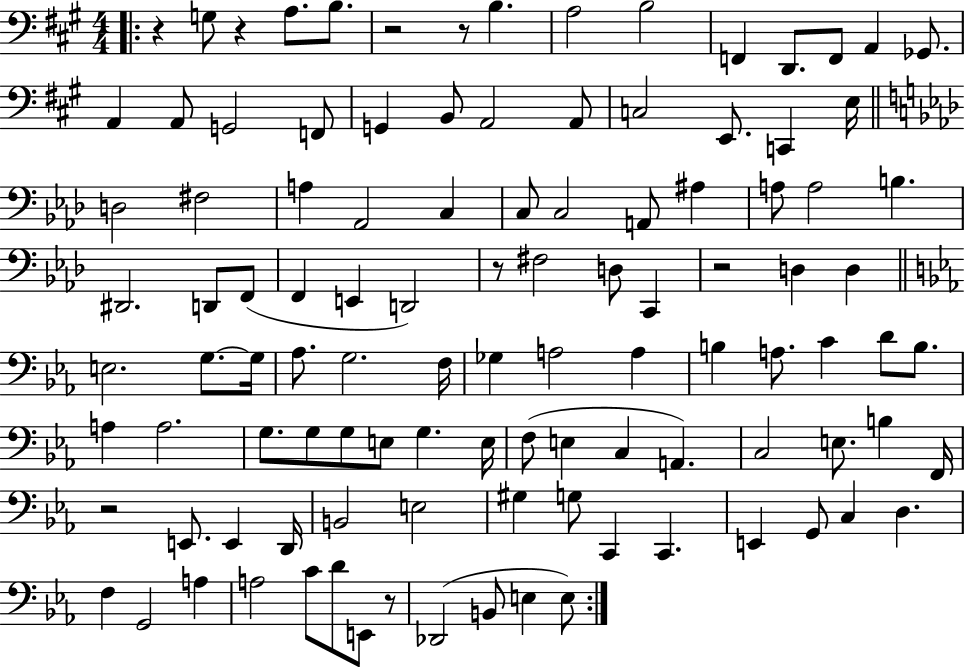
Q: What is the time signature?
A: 4/4